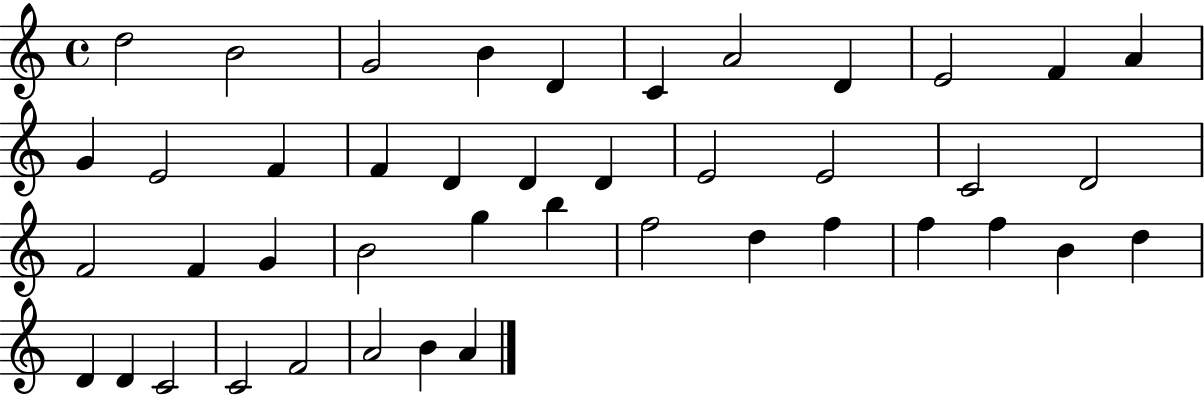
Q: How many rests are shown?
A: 0